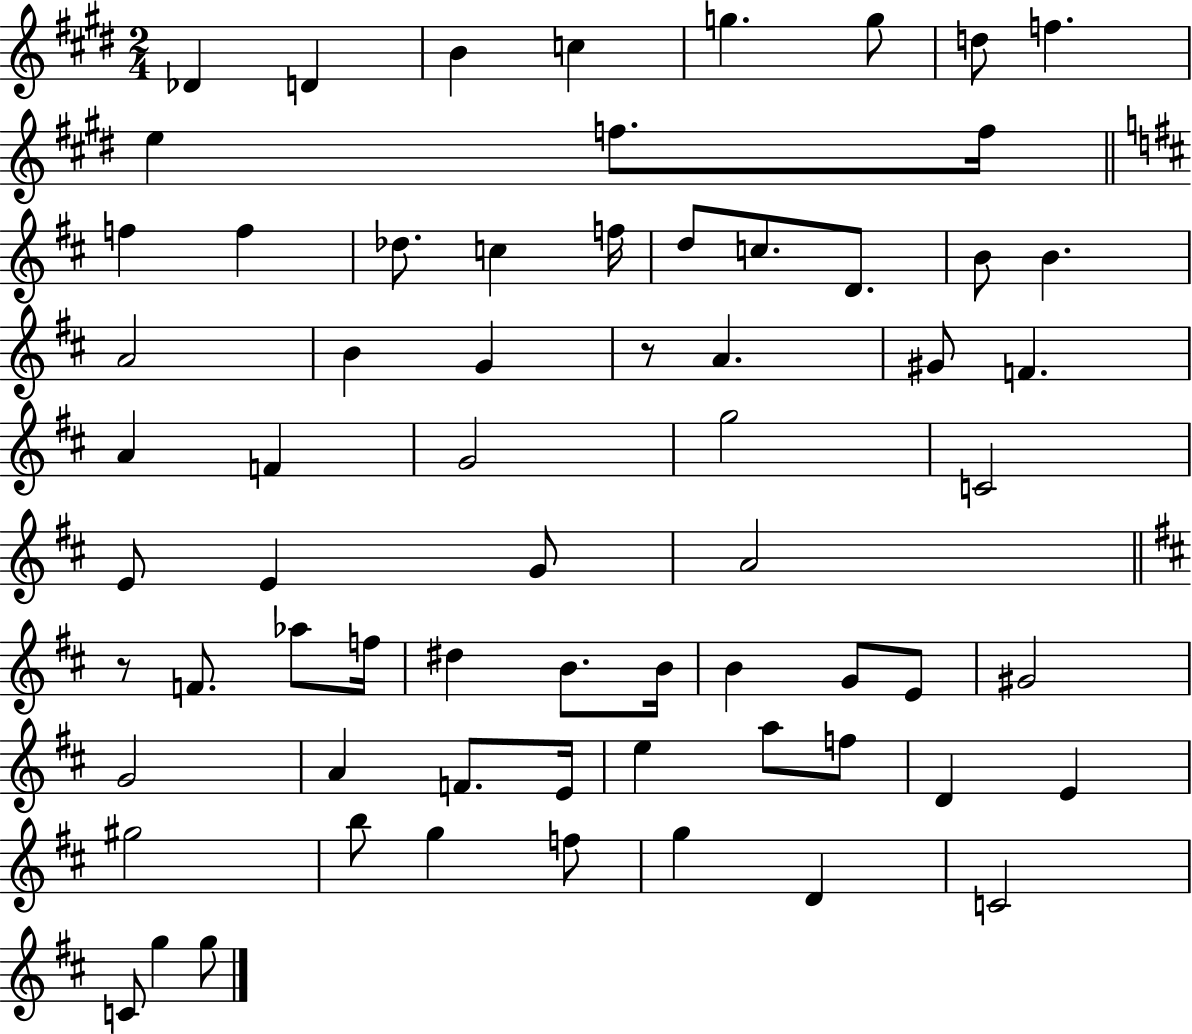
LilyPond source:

{
  \clef treble
  \numericTimeSignature
  \time 2/4
  \key e \major
  des'4 d'4 | b'4 c''4 | g''4. g''8 | d''8 f''4. | \break e''4 f''8. f''16 | \bar "||" \break \key d \major f''4 f''4 | des''8. c''4 f''16 | d''8 c''8. d'8. | b'8 b'4. | \break a'2 | b'4 g'4 | r8 a'4. | gis'8 f'4. | \break a'4 f'4 | g'2 | g''2 | c'2 | \break e'8 e'4 g'8 | a'2 | \bar "||" \break \key b \minor r8 f'8. aes''8 f''16 | dis''4 b'8. b'16 | b'4 g'8 e'8 | gis'2 | \break g'2 | a'4 f'8. e'16 | e''4 a''8 f''8 | d'4 e'4 | \break gis''2 | b''8 g''4 f''8 | g''4 d'4 | c'2 | \break c'8 g''4 g''8 | \bar "|."
}